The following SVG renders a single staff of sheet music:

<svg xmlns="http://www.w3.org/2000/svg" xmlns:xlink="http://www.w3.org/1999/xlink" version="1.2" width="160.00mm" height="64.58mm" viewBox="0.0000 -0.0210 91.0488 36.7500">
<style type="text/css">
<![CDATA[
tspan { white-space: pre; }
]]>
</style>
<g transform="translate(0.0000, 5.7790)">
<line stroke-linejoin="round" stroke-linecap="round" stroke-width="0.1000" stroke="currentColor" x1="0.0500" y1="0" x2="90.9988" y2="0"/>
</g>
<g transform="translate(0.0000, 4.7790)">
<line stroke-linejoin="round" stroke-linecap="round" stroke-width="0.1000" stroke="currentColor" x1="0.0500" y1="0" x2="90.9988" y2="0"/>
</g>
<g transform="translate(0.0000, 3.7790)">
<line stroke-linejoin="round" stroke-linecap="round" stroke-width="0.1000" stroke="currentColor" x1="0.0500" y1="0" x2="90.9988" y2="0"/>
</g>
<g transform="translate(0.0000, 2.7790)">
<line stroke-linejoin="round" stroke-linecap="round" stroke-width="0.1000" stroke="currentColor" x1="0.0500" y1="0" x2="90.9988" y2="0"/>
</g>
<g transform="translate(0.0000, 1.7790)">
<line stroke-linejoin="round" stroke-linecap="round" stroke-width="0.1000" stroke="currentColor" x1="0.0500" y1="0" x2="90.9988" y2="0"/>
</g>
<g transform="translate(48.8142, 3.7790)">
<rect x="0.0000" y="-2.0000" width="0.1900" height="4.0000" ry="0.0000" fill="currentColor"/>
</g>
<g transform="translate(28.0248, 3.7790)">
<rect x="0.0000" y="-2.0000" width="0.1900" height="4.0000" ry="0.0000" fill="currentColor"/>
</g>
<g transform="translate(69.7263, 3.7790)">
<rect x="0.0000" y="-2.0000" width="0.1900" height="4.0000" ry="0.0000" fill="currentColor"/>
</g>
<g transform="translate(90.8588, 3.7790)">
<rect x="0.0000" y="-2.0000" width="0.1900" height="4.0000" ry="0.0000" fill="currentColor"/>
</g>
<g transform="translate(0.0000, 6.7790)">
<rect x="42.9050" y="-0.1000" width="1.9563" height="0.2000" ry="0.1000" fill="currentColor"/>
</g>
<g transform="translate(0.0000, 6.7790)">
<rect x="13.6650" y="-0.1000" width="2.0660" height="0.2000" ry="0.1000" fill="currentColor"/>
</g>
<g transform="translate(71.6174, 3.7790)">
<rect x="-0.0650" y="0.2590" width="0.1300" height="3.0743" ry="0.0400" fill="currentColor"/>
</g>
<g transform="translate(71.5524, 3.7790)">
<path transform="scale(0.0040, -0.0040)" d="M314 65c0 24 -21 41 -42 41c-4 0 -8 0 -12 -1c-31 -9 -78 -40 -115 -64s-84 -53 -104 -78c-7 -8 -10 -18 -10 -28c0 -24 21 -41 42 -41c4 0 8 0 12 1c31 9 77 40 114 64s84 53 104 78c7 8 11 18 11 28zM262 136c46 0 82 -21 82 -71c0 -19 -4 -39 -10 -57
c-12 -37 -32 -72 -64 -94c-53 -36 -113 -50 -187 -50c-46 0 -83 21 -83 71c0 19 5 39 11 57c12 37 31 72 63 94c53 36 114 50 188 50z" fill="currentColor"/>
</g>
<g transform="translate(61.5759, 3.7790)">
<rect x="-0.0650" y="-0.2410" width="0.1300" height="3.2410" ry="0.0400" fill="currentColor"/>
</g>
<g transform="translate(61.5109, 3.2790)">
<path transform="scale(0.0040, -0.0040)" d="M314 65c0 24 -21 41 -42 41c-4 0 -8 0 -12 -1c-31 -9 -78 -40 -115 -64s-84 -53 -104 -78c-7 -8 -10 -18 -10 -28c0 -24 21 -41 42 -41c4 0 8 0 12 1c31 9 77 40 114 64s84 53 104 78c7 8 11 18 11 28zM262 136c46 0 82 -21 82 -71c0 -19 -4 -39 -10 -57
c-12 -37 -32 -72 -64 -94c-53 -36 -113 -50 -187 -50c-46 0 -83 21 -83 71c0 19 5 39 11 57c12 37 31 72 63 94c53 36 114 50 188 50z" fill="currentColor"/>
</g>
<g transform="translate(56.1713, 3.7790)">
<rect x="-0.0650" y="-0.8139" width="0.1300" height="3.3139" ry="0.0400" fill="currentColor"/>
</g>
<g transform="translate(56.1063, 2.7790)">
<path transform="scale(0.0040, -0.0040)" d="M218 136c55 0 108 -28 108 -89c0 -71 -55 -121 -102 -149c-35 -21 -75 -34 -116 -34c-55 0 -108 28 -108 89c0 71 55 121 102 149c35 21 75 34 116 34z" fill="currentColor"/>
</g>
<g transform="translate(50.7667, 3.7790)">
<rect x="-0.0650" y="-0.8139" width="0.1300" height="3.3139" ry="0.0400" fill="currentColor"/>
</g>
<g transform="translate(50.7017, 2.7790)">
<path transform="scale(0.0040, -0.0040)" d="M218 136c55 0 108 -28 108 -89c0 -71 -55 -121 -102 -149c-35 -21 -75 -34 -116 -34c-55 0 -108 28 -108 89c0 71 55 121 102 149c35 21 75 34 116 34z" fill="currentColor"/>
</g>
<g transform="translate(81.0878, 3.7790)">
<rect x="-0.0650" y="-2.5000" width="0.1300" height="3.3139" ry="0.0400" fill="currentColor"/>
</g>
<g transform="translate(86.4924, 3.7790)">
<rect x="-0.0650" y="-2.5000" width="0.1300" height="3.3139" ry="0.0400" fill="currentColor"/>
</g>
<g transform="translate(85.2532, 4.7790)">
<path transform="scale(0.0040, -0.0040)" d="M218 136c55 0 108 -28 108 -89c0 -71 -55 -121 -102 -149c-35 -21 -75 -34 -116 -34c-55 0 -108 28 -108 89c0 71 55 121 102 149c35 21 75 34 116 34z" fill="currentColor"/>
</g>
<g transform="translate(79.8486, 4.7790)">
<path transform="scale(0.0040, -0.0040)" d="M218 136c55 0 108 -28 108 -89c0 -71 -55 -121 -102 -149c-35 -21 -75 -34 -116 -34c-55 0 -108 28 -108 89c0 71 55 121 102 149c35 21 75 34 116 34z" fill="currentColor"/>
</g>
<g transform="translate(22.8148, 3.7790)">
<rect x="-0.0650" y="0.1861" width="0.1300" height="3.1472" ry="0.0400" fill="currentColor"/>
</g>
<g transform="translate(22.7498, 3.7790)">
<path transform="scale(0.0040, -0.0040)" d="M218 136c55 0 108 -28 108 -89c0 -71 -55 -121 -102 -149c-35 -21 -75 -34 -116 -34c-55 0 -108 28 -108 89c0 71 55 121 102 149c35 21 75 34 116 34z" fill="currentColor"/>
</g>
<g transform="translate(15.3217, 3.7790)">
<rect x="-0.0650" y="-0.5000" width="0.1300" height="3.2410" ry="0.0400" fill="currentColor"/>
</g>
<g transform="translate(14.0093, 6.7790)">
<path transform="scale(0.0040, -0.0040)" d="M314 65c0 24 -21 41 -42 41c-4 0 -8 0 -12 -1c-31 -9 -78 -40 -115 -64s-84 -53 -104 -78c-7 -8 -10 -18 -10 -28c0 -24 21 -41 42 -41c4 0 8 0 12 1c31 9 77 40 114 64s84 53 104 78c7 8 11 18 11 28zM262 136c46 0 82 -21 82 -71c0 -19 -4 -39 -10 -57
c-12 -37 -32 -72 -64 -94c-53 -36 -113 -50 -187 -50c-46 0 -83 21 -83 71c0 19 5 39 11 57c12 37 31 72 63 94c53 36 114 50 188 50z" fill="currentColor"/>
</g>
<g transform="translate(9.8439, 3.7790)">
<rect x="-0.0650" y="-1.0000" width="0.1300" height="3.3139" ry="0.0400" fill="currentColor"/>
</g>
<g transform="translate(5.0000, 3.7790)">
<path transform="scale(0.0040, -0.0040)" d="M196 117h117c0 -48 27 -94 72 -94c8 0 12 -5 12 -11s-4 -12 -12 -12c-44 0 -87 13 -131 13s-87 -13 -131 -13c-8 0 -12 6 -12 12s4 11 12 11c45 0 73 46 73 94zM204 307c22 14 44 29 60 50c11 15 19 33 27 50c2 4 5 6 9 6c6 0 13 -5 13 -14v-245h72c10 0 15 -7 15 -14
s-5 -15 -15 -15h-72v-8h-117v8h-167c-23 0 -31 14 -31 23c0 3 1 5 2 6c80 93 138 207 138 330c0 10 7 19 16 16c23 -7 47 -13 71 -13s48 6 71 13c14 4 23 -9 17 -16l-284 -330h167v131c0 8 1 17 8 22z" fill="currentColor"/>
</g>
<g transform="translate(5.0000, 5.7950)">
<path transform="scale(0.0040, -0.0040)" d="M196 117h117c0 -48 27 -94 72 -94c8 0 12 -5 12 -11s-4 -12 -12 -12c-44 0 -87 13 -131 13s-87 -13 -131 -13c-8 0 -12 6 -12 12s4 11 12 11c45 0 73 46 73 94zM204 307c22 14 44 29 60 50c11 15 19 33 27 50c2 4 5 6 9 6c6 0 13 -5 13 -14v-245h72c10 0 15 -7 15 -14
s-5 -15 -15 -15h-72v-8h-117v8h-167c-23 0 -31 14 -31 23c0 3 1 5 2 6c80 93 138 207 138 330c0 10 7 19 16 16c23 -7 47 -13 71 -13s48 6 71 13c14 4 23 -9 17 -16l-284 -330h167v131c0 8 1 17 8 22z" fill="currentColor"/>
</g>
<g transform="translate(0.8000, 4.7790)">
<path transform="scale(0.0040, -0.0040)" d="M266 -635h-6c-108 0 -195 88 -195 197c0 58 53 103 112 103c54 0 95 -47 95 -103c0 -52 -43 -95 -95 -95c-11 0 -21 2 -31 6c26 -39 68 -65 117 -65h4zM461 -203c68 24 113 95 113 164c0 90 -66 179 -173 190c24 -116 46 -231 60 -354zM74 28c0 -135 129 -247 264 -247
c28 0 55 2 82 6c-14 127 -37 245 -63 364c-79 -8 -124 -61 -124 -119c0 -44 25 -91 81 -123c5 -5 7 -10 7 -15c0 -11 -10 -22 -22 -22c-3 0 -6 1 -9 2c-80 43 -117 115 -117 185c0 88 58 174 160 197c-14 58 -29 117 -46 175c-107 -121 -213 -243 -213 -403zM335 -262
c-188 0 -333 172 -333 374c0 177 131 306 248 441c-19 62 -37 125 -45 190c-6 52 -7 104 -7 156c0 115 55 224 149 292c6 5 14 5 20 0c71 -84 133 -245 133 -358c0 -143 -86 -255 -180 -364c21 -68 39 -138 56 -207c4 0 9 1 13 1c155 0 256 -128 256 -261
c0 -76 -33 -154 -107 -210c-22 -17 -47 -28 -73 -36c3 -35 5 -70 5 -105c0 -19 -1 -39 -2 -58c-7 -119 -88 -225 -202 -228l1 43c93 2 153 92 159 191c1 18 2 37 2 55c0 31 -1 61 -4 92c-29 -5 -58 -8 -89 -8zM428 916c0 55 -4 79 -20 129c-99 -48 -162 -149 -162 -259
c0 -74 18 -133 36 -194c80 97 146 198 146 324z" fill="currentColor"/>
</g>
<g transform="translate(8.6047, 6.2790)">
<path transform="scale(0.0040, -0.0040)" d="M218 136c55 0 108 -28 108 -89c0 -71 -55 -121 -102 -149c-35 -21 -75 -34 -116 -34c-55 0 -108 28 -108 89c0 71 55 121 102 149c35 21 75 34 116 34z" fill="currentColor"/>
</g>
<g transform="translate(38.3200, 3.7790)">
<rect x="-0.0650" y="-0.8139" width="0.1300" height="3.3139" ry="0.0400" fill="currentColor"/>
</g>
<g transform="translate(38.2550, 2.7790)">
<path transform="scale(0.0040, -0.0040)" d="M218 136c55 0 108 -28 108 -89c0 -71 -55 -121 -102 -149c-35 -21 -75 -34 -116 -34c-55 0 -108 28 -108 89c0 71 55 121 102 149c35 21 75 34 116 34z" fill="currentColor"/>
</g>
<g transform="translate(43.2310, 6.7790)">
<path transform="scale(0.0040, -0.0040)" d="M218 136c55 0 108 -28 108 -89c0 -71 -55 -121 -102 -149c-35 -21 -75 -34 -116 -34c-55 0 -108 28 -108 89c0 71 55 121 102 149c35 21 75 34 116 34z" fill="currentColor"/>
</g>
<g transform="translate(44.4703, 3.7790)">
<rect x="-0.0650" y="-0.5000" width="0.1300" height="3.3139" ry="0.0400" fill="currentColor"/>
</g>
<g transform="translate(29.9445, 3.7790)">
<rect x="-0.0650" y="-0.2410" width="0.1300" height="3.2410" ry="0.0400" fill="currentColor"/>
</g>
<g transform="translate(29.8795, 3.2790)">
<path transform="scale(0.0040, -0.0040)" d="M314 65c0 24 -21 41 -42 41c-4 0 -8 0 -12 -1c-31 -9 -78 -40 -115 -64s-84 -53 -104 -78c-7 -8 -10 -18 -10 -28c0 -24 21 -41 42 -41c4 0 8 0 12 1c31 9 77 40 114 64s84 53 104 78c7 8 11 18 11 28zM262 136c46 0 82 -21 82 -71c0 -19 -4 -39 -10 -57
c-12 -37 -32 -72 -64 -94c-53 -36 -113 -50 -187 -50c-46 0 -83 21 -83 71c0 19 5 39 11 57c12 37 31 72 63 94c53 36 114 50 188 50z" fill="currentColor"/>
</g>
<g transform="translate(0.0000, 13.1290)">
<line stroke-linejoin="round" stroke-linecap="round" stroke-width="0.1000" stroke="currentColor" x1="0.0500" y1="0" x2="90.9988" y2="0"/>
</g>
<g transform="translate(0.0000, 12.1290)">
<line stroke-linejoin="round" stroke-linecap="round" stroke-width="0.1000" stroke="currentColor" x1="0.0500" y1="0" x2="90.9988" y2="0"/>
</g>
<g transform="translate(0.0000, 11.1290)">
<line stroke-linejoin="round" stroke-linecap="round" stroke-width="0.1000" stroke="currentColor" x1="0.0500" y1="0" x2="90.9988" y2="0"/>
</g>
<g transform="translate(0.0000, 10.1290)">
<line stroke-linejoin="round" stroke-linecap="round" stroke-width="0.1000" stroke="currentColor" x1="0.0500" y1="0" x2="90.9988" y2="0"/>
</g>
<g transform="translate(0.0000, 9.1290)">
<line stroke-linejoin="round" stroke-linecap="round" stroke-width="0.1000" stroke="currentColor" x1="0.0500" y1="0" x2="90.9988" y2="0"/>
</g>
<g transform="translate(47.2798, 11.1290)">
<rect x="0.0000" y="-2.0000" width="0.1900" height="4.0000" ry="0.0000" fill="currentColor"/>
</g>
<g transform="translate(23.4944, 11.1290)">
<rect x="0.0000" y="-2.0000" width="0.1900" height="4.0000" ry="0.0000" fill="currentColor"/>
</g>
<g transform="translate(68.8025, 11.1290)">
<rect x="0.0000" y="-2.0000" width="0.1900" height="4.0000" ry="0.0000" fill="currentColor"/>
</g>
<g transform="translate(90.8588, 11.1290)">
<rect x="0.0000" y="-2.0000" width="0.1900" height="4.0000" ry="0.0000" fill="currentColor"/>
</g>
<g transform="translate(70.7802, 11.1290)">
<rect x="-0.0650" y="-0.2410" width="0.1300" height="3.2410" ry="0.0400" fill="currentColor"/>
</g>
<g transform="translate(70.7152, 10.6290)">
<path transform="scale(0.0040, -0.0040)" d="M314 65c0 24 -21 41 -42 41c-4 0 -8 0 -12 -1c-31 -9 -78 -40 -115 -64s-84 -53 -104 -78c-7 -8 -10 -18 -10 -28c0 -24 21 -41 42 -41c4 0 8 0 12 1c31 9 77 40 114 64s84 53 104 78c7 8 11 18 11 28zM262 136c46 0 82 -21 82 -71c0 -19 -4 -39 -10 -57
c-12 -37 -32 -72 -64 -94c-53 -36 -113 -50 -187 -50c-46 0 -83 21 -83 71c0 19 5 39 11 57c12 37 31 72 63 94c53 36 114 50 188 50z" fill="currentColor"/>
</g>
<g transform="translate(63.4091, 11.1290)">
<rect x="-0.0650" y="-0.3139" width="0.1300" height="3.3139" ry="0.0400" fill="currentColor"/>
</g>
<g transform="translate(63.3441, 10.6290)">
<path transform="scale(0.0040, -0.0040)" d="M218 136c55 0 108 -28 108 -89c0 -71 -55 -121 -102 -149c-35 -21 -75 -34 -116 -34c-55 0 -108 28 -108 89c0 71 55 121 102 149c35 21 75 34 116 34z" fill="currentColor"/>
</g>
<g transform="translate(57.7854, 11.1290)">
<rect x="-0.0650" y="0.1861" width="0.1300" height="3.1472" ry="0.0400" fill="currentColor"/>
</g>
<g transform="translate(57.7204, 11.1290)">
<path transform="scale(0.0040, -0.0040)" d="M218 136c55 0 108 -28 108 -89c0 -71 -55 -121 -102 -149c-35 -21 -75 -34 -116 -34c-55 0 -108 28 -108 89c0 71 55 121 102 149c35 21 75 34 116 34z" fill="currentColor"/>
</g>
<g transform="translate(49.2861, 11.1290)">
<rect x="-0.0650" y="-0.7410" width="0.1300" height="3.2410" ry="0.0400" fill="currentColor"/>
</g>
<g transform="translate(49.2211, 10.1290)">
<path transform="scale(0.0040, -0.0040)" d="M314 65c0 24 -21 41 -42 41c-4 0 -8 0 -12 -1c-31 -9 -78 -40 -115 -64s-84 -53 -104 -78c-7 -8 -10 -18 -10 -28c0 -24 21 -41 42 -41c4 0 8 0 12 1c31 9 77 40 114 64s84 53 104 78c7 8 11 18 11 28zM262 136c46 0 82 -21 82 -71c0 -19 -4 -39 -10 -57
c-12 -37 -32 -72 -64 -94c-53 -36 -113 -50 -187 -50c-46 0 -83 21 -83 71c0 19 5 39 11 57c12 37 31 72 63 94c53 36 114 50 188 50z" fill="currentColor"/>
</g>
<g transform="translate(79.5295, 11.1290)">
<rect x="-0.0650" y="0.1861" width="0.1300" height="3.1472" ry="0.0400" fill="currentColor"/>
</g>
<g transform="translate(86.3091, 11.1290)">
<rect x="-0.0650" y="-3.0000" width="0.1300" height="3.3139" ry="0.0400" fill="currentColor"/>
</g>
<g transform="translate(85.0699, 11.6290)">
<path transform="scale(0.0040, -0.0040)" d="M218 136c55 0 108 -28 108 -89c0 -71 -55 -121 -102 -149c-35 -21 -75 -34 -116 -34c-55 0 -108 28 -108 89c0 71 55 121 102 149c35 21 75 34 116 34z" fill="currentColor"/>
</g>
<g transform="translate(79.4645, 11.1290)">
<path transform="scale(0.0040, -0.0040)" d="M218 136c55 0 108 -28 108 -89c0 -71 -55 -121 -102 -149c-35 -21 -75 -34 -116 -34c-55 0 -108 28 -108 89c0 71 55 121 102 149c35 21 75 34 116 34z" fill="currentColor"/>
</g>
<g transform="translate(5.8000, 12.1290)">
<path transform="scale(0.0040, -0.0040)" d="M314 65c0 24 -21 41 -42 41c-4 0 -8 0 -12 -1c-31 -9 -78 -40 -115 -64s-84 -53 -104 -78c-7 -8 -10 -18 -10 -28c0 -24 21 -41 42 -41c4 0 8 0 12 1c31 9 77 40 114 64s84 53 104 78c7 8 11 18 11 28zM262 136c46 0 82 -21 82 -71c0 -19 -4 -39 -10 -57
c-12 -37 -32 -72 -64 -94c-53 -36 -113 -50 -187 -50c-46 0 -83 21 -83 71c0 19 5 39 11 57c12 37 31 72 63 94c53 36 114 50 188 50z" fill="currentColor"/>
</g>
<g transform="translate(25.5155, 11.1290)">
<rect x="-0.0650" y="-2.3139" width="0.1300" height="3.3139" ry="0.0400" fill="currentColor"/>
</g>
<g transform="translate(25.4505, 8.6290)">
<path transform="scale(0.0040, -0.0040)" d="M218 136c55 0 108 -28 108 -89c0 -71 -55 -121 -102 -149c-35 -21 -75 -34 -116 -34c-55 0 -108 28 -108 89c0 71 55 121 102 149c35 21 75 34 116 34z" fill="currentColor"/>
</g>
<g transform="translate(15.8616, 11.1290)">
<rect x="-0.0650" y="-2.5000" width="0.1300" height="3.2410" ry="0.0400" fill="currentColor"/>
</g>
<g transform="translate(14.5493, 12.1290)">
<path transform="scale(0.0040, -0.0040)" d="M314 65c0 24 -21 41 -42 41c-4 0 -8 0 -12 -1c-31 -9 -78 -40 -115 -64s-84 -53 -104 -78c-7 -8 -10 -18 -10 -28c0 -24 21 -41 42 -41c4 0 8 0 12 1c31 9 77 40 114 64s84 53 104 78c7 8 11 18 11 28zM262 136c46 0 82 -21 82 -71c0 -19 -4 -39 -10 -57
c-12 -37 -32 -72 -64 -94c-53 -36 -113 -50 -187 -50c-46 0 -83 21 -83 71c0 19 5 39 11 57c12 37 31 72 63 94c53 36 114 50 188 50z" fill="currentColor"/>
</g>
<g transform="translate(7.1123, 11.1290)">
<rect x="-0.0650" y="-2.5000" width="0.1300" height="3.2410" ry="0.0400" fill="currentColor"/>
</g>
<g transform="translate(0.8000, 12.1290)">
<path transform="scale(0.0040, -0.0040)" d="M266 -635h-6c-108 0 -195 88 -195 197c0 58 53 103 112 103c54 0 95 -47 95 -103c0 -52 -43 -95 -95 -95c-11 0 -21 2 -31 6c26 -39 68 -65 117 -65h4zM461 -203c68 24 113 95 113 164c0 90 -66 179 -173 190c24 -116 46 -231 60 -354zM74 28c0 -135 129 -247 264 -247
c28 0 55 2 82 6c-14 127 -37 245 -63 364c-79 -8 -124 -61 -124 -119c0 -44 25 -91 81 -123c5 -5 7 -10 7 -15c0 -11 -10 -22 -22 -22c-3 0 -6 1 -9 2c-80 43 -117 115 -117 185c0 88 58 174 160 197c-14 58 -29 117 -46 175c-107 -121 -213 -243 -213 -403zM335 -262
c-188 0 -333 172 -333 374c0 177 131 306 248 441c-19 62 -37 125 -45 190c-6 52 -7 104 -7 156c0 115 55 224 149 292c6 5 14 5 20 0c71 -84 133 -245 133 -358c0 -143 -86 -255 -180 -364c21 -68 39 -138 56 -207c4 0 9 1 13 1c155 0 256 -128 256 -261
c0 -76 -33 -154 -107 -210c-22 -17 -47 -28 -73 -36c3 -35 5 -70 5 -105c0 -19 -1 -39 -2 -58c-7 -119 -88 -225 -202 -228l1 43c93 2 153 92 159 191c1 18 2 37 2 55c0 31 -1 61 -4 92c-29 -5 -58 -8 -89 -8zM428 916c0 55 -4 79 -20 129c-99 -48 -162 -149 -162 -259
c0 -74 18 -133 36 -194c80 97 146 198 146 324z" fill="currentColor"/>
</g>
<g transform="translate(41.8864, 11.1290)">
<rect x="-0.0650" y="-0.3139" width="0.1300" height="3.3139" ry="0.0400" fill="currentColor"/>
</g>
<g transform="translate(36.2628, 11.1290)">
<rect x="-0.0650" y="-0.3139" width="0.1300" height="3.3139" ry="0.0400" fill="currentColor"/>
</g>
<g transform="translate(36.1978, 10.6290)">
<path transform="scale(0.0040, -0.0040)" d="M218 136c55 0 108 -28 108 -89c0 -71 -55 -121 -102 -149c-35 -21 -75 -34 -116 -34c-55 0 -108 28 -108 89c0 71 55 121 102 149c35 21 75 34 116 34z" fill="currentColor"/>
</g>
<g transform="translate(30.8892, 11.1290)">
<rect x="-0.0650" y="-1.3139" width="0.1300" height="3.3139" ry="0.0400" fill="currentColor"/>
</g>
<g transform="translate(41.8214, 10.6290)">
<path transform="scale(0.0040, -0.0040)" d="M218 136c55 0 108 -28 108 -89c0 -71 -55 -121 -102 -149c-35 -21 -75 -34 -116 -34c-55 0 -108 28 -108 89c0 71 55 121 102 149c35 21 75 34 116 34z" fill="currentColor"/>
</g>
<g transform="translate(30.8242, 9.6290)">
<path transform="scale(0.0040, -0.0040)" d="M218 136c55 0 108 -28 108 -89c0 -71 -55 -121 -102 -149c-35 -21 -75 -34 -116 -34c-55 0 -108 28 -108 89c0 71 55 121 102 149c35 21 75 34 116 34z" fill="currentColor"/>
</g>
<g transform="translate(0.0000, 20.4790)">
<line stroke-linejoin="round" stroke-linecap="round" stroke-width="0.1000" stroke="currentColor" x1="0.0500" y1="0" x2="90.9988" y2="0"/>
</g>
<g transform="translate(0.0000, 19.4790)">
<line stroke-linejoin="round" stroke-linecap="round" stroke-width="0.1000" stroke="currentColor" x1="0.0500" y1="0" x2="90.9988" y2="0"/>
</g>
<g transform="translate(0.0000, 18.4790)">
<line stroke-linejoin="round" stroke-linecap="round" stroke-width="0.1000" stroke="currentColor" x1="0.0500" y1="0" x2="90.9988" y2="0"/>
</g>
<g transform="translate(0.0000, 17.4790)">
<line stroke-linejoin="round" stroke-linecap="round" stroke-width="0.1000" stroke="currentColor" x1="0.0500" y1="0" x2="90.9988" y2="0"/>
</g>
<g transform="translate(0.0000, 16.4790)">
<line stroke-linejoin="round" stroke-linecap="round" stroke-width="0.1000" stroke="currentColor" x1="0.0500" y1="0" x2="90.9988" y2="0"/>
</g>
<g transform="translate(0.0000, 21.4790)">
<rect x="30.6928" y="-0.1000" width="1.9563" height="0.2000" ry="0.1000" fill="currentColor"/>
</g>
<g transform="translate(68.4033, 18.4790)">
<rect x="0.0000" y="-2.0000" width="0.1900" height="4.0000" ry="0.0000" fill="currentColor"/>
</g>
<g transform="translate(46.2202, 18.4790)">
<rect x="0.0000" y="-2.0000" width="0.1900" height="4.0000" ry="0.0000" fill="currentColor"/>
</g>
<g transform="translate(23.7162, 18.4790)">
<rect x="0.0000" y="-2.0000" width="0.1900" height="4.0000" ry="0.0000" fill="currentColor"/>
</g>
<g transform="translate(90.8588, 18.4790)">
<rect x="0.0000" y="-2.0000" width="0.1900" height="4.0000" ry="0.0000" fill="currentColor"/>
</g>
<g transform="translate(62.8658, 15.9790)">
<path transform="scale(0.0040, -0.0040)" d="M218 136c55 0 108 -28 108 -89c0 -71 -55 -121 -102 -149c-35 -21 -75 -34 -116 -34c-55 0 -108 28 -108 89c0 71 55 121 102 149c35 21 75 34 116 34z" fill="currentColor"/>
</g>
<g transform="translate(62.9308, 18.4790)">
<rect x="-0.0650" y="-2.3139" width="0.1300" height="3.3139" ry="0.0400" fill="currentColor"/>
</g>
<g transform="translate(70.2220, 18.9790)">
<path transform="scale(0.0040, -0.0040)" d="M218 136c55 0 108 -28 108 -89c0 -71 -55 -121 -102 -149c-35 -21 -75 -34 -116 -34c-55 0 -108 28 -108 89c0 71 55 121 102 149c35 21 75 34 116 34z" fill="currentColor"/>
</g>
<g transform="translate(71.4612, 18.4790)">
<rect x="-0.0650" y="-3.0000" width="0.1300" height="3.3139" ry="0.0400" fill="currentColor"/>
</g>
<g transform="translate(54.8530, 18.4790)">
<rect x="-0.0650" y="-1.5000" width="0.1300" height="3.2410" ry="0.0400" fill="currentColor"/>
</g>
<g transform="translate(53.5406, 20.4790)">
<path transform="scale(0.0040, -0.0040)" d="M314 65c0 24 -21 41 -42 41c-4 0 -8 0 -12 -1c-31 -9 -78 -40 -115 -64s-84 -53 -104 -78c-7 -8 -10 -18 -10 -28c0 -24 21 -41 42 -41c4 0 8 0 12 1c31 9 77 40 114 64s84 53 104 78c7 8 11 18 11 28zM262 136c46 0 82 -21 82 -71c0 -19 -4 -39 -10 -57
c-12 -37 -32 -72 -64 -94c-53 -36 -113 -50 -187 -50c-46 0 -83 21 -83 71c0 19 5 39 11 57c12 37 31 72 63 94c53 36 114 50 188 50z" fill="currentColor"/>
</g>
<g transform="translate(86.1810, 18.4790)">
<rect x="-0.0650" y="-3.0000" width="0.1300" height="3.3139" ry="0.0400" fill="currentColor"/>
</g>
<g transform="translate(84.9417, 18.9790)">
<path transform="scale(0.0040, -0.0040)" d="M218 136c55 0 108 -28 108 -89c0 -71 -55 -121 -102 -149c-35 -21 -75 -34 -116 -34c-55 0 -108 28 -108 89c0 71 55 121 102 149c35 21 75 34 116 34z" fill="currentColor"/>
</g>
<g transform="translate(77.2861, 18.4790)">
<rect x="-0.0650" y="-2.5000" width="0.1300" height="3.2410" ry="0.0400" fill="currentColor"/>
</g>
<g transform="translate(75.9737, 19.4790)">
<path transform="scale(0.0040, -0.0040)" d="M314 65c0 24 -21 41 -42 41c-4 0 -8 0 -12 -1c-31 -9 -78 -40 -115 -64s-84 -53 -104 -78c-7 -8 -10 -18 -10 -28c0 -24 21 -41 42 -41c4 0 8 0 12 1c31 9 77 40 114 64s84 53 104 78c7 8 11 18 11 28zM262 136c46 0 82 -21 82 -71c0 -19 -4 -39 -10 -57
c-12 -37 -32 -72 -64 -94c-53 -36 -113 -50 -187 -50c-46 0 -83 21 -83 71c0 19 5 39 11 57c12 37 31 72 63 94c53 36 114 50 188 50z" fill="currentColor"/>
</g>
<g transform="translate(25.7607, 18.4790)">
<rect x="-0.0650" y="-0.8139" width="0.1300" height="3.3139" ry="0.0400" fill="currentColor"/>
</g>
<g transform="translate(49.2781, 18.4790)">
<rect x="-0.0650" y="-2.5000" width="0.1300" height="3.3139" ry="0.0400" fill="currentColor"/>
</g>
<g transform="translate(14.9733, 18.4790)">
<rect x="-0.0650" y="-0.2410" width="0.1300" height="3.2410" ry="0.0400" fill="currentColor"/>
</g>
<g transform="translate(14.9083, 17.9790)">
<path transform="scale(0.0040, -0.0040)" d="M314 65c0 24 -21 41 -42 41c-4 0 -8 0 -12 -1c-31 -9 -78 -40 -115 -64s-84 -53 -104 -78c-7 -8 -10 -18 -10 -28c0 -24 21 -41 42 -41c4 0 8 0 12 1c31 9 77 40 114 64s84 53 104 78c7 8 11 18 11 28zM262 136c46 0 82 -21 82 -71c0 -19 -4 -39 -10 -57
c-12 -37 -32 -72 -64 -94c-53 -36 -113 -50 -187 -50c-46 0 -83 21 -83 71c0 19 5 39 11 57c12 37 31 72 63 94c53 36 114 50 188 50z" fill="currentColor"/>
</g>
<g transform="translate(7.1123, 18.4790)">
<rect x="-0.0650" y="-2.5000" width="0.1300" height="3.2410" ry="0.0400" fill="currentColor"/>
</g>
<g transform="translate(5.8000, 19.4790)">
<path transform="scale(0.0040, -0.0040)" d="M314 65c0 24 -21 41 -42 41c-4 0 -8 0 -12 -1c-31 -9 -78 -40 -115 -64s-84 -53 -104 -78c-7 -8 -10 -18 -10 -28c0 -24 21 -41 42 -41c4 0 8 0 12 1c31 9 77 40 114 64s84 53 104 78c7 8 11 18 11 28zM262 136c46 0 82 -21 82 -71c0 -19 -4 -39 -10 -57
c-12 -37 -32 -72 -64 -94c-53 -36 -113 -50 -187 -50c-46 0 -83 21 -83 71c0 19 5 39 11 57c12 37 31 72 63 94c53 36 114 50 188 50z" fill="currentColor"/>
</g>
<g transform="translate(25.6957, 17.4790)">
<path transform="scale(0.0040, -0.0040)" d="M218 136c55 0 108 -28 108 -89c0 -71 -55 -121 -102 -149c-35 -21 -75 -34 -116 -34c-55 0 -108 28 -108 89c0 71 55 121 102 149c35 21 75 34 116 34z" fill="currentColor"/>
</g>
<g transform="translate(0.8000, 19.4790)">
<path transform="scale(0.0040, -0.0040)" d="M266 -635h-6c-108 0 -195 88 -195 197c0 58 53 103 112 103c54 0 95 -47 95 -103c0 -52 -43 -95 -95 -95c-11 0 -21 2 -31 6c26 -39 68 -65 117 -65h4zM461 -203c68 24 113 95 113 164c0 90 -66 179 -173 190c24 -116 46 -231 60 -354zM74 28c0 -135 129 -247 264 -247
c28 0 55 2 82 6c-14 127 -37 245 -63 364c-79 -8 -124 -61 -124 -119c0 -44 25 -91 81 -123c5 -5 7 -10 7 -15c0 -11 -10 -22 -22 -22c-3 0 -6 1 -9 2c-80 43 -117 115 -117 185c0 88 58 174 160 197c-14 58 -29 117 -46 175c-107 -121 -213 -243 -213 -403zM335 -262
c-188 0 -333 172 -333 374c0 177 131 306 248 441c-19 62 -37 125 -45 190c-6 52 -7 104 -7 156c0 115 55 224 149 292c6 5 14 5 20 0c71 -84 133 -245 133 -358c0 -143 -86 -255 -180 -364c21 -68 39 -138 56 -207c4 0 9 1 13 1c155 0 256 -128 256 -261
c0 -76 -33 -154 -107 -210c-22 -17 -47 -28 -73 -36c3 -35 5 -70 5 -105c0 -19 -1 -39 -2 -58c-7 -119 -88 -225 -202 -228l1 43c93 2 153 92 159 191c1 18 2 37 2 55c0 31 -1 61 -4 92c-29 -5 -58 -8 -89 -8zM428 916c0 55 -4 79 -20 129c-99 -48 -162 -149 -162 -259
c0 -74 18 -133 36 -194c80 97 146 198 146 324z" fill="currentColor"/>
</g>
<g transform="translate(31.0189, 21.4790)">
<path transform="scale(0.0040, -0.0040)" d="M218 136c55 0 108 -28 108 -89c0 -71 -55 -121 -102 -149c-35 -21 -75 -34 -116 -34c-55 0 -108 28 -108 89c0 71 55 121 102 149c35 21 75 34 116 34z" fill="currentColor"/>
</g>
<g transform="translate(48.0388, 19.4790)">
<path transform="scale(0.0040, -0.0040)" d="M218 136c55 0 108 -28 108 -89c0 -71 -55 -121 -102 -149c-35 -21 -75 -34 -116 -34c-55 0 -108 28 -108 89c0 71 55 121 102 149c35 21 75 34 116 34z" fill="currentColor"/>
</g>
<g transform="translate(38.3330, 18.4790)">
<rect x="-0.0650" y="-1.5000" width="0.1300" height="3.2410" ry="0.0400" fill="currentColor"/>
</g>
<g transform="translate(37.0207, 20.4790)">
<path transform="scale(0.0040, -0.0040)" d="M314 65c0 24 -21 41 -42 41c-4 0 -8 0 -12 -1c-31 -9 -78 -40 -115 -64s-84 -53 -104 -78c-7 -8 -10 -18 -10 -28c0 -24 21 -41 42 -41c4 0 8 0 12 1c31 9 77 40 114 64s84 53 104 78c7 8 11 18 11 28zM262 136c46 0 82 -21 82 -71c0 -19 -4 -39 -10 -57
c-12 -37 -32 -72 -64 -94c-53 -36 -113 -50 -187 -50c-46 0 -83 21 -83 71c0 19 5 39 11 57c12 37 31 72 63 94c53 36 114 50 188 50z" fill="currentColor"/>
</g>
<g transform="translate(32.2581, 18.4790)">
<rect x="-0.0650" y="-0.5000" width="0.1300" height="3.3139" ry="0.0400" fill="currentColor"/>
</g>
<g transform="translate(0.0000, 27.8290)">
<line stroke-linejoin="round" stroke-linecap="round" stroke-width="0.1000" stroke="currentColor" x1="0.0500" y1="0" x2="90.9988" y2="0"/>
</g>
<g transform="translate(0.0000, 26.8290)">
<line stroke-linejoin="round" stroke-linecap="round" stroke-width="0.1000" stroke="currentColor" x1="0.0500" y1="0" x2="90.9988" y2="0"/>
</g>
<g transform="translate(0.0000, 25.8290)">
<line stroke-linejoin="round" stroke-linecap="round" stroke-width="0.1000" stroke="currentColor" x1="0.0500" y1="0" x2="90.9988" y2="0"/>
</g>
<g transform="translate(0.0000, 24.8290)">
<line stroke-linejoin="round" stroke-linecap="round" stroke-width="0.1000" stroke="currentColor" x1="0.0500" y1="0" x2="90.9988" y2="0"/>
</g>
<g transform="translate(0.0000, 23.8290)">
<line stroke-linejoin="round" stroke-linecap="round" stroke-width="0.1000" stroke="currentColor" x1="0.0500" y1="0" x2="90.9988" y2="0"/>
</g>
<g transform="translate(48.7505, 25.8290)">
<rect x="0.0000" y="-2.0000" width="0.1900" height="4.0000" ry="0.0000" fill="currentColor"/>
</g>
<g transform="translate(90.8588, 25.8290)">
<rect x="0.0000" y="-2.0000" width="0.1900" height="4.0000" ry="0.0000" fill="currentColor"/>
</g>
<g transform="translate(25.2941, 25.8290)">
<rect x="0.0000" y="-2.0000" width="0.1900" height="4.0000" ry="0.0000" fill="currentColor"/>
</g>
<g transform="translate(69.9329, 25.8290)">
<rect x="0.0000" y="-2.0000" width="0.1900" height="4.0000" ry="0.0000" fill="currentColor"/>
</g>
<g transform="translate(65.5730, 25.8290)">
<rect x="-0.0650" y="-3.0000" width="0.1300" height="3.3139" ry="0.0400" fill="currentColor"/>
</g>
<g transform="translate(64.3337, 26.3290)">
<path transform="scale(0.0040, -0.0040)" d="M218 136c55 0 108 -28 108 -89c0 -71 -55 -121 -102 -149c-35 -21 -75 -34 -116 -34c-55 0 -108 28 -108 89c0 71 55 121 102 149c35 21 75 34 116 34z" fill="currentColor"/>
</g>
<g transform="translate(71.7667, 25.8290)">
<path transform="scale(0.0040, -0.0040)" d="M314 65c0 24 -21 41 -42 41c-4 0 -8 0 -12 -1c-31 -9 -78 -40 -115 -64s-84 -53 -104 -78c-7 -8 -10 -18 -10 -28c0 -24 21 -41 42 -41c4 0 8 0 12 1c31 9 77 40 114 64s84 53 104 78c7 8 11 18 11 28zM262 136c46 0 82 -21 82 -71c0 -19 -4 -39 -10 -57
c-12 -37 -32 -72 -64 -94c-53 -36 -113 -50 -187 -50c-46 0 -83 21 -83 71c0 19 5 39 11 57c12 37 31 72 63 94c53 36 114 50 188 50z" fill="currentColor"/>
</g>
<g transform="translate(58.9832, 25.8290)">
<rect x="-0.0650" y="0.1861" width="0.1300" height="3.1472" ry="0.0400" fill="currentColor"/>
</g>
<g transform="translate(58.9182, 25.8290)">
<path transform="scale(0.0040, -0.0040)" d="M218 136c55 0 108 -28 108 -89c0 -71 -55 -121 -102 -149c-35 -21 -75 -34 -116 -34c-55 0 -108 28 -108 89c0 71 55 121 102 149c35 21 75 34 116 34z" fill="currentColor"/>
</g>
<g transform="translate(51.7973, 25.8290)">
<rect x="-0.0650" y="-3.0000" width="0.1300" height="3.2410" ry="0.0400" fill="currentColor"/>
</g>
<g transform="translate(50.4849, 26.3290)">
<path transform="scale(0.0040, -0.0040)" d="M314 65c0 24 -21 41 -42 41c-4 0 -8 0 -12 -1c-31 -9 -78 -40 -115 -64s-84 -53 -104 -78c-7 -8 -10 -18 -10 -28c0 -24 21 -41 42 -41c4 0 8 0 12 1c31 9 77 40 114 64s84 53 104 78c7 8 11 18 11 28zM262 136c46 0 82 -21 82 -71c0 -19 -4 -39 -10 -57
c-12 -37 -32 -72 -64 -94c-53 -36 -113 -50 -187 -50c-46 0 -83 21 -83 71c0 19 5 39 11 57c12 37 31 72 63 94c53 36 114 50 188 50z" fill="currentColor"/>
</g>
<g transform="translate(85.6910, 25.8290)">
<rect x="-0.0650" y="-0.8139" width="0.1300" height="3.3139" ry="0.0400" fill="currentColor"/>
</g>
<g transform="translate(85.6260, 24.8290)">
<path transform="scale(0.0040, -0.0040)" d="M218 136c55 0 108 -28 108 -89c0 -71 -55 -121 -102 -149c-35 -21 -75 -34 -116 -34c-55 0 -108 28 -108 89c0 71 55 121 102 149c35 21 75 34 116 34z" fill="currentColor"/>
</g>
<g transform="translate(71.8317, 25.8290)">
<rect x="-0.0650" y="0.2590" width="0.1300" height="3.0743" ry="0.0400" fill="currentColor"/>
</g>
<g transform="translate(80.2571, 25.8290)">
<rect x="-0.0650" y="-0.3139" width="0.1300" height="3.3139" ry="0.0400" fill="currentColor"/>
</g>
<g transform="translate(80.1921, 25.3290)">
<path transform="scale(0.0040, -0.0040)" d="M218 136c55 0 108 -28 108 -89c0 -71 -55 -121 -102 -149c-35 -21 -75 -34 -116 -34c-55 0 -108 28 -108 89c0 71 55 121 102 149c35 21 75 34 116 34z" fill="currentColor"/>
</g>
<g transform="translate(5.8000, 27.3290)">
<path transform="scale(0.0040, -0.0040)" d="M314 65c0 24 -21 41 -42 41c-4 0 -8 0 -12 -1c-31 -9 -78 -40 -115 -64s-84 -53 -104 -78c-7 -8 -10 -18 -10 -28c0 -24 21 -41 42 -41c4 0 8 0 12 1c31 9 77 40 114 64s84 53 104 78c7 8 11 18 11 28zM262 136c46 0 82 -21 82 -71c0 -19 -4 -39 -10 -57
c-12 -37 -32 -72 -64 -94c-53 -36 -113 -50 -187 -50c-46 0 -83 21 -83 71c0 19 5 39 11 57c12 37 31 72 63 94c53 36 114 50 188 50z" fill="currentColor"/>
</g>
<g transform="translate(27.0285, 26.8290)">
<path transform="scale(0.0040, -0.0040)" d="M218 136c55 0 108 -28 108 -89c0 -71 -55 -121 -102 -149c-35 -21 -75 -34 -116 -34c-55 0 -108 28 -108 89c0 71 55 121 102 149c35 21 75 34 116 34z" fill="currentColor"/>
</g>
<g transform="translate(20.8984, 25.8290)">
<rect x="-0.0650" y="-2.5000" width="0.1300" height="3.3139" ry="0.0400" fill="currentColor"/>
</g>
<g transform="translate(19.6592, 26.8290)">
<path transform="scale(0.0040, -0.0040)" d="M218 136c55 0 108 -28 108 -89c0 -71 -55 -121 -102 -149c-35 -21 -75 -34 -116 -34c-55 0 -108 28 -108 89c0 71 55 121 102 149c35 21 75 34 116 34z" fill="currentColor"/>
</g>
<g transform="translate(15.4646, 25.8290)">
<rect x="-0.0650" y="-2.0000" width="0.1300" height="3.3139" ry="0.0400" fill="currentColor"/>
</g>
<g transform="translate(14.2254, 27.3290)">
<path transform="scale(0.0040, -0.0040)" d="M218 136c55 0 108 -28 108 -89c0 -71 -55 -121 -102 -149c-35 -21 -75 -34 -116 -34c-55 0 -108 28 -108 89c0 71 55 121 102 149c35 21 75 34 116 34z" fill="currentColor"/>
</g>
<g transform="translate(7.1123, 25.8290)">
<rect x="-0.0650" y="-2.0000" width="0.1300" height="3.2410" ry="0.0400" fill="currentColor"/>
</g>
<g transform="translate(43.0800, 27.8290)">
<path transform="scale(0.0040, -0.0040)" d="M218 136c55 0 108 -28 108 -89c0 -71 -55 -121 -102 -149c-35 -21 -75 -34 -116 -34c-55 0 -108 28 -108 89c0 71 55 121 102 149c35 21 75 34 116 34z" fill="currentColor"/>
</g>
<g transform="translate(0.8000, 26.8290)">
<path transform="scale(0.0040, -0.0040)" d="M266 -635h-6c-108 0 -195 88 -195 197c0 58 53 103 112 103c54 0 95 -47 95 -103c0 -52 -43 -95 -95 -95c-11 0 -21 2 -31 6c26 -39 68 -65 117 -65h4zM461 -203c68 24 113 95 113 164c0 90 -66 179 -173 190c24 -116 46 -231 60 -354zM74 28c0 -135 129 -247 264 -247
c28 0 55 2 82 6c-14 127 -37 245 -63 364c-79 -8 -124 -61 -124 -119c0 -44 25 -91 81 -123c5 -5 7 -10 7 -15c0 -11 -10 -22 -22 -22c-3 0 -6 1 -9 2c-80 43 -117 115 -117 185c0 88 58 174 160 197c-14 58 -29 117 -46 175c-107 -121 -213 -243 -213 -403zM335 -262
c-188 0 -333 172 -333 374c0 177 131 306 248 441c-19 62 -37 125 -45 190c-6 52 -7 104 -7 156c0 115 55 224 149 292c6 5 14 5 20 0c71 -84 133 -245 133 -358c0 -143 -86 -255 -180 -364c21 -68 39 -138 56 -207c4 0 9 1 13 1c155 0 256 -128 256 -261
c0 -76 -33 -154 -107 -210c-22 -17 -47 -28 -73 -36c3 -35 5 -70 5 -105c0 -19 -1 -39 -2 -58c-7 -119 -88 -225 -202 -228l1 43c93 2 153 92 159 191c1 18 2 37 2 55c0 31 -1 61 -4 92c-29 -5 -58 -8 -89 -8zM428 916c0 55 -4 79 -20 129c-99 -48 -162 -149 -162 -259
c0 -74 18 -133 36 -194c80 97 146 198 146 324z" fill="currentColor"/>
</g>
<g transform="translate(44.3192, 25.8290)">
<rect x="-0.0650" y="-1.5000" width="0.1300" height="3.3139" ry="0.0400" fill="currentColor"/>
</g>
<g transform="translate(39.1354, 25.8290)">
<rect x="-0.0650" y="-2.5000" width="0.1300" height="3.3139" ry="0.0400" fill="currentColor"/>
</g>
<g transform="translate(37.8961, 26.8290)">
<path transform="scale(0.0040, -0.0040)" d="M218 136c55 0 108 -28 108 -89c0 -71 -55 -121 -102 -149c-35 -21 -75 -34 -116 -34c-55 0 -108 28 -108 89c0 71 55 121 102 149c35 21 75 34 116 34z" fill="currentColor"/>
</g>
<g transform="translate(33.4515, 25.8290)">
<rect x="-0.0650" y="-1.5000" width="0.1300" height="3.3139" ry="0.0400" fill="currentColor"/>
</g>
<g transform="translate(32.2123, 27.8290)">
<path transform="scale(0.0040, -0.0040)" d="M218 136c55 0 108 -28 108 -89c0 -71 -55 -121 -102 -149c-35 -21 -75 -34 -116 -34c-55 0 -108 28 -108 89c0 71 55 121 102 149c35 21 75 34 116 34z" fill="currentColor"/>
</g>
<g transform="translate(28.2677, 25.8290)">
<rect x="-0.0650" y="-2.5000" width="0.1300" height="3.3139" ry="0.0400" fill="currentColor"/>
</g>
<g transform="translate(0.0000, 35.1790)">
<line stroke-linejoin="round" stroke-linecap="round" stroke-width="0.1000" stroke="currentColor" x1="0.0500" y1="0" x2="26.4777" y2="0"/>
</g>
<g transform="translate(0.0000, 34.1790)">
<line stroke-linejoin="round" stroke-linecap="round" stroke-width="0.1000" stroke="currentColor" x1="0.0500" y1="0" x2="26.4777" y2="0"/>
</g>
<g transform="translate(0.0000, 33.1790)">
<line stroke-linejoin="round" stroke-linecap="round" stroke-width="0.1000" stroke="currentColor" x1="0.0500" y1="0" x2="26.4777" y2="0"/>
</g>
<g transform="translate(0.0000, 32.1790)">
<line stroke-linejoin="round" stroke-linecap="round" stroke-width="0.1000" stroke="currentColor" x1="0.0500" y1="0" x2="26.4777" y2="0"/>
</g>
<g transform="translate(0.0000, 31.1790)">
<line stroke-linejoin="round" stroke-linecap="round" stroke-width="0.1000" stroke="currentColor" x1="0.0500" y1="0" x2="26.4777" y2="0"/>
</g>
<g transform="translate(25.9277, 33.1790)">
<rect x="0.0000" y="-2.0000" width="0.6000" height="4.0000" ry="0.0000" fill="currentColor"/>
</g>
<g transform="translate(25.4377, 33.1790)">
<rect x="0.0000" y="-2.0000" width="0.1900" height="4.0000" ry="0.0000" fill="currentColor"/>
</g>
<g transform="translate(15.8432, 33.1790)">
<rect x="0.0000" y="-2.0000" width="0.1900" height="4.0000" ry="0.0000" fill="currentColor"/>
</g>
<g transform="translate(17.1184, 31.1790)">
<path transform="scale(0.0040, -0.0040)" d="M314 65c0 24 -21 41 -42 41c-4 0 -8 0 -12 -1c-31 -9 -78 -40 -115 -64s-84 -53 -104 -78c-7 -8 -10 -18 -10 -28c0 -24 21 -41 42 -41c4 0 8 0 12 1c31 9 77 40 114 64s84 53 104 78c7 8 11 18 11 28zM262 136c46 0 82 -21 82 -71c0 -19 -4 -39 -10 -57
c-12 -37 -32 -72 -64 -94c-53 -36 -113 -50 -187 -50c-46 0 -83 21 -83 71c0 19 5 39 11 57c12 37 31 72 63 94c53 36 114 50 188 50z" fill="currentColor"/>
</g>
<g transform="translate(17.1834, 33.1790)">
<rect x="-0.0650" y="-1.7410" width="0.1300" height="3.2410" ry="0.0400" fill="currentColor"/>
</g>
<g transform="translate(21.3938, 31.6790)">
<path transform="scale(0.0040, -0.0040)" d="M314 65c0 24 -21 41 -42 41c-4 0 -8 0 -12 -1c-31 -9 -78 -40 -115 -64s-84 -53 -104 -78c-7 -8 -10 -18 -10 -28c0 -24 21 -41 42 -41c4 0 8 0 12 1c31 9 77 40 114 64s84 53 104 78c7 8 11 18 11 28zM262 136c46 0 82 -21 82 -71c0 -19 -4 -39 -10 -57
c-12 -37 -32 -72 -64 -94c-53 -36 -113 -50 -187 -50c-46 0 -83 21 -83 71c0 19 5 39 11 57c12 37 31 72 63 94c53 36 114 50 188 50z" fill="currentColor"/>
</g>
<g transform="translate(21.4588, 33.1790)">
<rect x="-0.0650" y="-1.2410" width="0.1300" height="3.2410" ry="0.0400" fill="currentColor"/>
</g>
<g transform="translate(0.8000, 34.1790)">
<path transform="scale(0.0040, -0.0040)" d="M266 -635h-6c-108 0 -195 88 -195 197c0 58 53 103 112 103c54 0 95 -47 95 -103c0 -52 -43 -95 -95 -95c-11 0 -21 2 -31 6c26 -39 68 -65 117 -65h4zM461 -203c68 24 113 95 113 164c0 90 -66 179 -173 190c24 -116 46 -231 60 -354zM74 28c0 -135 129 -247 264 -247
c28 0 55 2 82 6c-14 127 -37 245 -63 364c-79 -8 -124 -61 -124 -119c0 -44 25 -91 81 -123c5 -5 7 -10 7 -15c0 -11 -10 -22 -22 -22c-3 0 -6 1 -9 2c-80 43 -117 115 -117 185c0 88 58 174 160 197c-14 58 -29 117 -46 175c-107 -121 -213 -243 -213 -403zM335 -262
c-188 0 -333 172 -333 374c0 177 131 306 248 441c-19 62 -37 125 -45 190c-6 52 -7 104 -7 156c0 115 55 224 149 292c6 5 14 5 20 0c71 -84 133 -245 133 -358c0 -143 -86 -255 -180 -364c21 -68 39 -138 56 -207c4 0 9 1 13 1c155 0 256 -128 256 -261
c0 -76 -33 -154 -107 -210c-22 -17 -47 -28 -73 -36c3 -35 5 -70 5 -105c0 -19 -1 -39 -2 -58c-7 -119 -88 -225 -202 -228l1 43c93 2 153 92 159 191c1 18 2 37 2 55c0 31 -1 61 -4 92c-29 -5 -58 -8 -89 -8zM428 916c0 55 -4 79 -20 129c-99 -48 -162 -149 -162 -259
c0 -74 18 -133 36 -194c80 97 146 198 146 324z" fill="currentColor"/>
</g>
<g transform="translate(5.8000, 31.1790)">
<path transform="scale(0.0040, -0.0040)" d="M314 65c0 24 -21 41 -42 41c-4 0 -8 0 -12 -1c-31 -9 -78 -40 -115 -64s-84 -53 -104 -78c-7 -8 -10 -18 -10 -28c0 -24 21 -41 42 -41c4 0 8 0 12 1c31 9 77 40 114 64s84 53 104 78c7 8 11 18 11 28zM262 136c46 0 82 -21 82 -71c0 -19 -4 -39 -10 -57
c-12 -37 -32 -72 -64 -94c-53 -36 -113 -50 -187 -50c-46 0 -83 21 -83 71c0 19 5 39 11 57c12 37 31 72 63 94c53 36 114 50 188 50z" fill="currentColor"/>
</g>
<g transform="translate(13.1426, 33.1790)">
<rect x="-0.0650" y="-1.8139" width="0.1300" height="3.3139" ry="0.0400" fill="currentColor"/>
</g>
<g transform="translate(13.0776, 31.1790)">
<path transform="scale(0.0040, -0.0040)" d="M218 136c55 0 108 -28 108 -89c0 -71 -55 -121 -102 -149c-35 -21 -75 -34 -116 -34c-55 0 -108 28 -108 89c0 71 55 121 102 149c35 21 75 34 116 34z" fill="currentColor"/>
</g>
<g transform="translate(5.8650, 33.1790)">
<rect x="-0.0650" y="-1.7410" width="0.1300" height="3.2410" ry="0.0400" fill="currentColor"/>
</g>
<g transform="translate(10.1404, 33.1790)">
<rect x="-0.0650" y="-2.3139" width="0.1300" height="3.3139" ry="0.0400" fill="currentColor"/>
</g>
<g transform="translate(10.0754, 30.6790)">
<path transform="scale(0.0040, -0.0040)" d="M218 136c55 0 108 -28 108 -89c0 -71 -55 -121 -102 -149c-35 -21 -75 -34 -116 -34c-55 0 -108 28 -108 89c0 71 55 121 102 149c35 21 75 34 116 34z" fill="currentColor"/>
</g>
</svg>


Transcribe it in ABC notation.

X:1
T:
M:4/4
L:1/8
K:C
D2 C4 B2 | c4 d2 C2 | d2 d2 c4 | B4 G2 G2 |
G4 G4 | g2 e2 c2 c2 | d4 B2 c2 | c4 B2 A2 |
G4 c4 | d2 C2 E4 | G2 E4 g2 | A2 G4 A2 |
F4 F2 G2 | G2 E2 G2 E2 | A4 B2 A2 | B4 c2 d2 |
f4 g2 f2 | f4 e4 |]